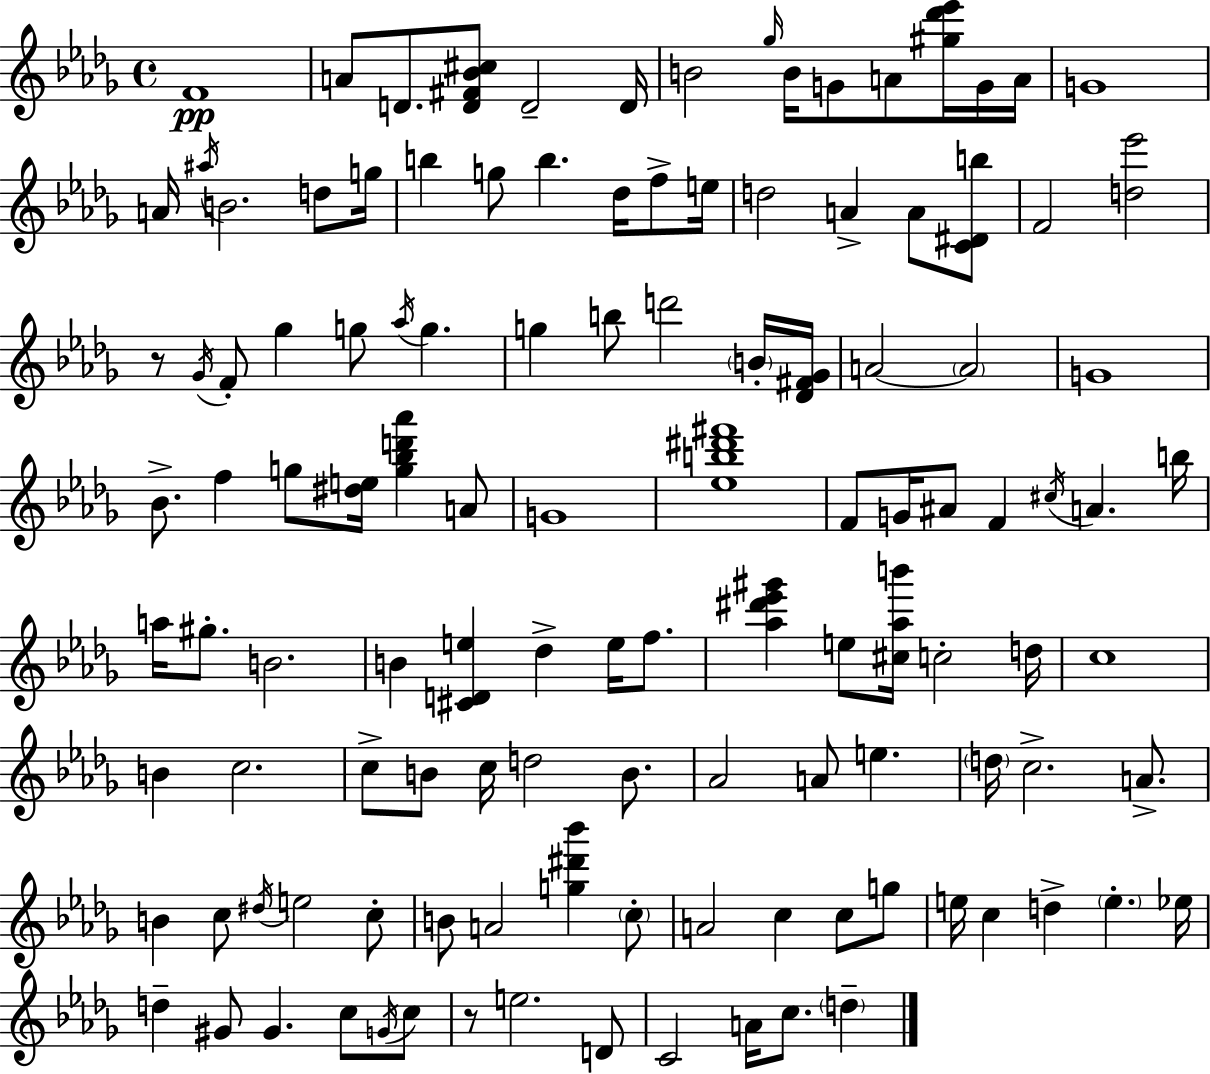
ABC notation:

X:1
T:
M:C
L:1/8
K:Bbm
!pp!F8 | =A =D3/2 [=D^FB^c] !tenuto!=D4 =D/2 | =B4 {g/2} =B/2 =G =A [^gd'e']/2 =G/2 =A/2 | =G8 |
=A/2 {/^a/2} =B6 =d =g/2 | =b2 =g =b3 d/2 !accent!f =e/2 | =d4 !accent!=A2 =A [C^D=b] | F4 [=de']4 |
z {/G/2} .F g2 =g {/a/2} =g3 | =g2 =b =d'4 .=B/2 [_D^F_G]/2 | =A4- =A4 | =G8 |
!accent!B3/2 f2 =g [^d=e]/2 [=gb=d'a']2 =A | =G8 | [e=b^d'^f']8 | F =G/2 ^A F2 {/^c/2} =A3 =b/2 |
=a/2 .^g3/2 =B6 | =B2 [^C=D=e]2 !accent!_d2 =e/2 f3/2 | [a^d'e'^g']2 =e [^ca=b']/2 .=c4 =d/2 | c8 |
=B2 c6 | !accent!c =B c/2 =d4 =B3/2 | A4 =A =e3 | =d/2 !accent!c6 !accent!=A3/2 |
=B2 c {/^d/2} =e4 .c | =B =A4 [=g^d'_b']2 .c | =A4 c2 c =g | =e/2 c2 !accent!=d2 .=e3 _e/2 |
!tenuto!=d2 ^G ^G3 c {/=G/2} c | z =e6 =D | C4 =A/2 c3/2 !tenuto!=d2 |]